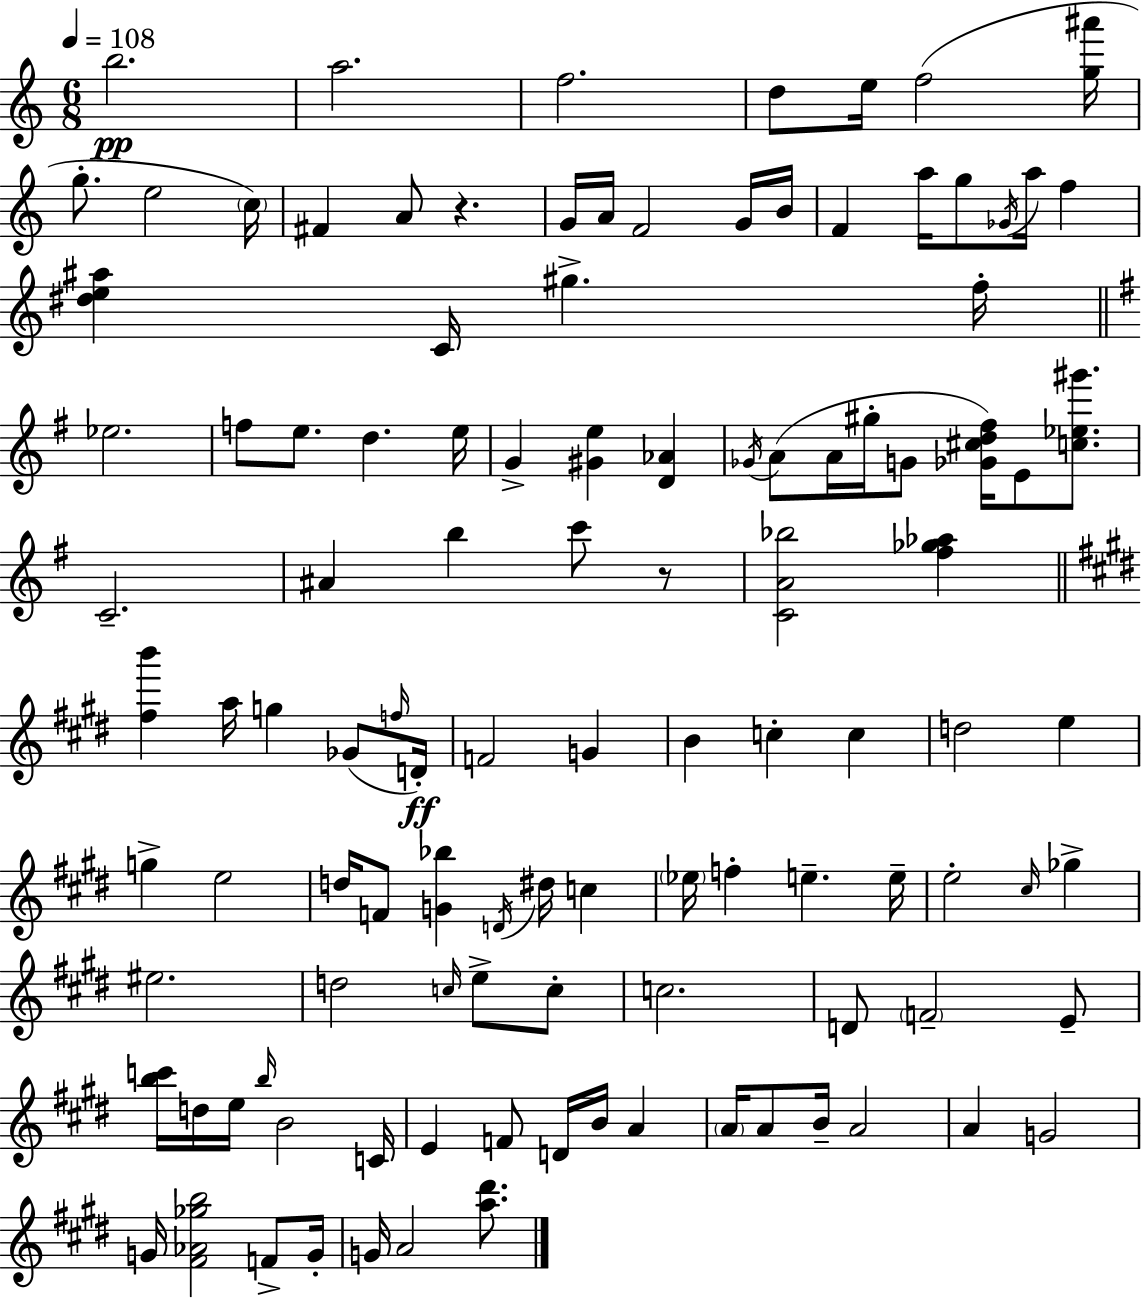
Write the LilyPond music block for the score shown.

{
  \clef treble
  \numericTimeSignature
  \time 6/8
  \key a \minor
  \tempo 4 = 108
  b''2.\pp | a''2. | f''2. | d''8 e''16 f''2( <g'' ais'''>16 | \break g''8.-. e''2 \parenthesize c''16) | fis'4 a'8 r4. | g'16 a'16 f'2 g'16 b'16 | f'4 a''16 g''8 \acciaccatura { ges'16 } a''16 f''4 | \break <dis'' e'' ais''>4 c'16 gis''4.-> f''16-. | \bar "||" \break \key g \major ees''2. | f''8 e''8. d''4. e''16 | g'4-> <gis' e''>4 <d' aes'>4 | \acciaccatura { ges'16 } a'8( a'16 gis''16-. g'8 <ges' cis'' d'' fis''>16) e'8 <c'' ees'' gis'''>8. | \break c'2.-- | ais'4 b''4 c'''8 r8 | <c' a' bes''>2 <fis'' ges'' aes''>4 | \bar "||" \break \key e \major <fis'' b'''>4 a''16 g''4 ges'8( \grace { f''16 } d'16-.\ff) | f'2 g'4 | b'4 c''4-. c''4 | d''2 e''4 | \break g''4-> e''2 | d''16 f'8 <g' bes''>4 \acciaccatura { d'16 } dis''16 c''4 | \parenthesize ees''16 f''4-. e''4.-- e''16-- | e''2-. \grace { cis''16 } ges''4-> | \break eis''2. | d''2 \grace { c''16 } e''8-> c''8-. | c''2. | d'8 \parenthesize f'2-- e'8-- | \break <b'' c'''>16 d''16 e''16 \grace { b''16 } b'2 c'16 | e'4 f'8 d'16 b'16 a'4 | \parenthesize a'16 a'8 b'16-- a'2 | a'4 g'2 | \break g'16 <fis' aes' ges'' b''>2 f'8-> g'16-. | g'16 a'2 <a'' dis'''>8. | \bar "|."
}